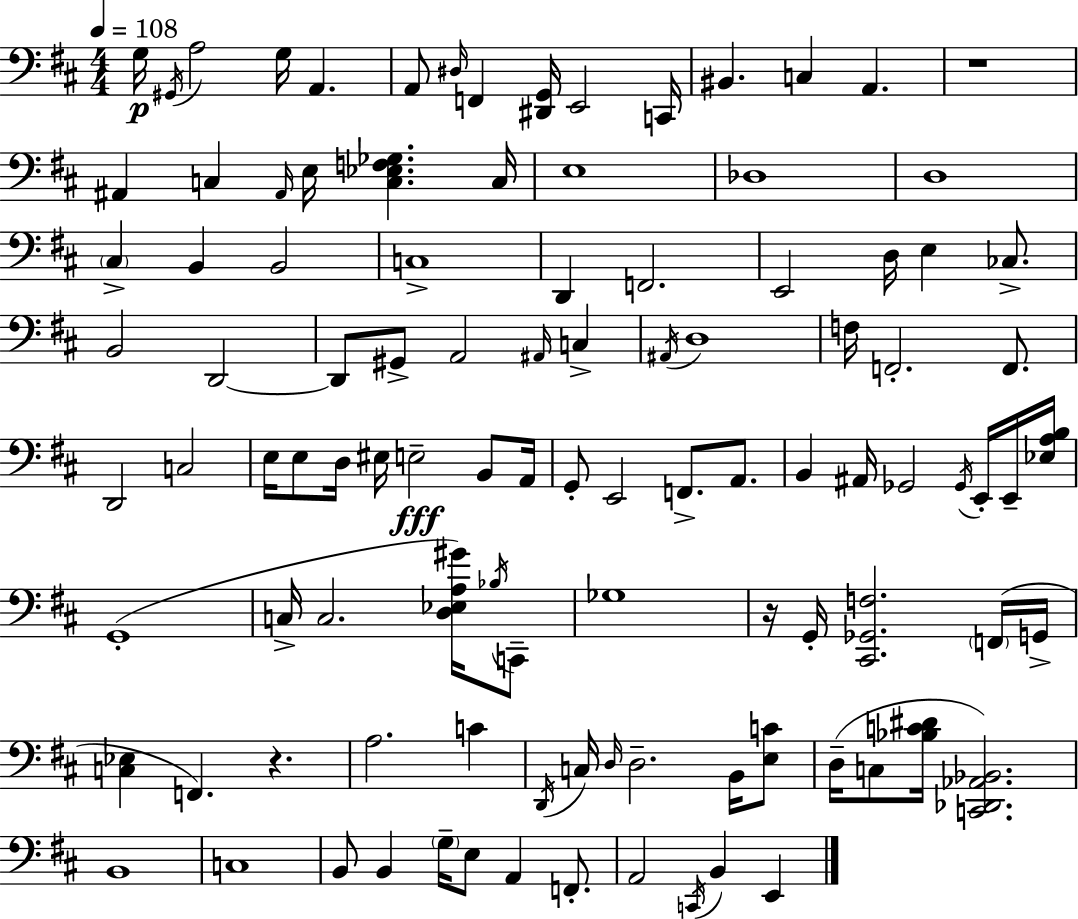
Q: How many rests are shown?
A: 3